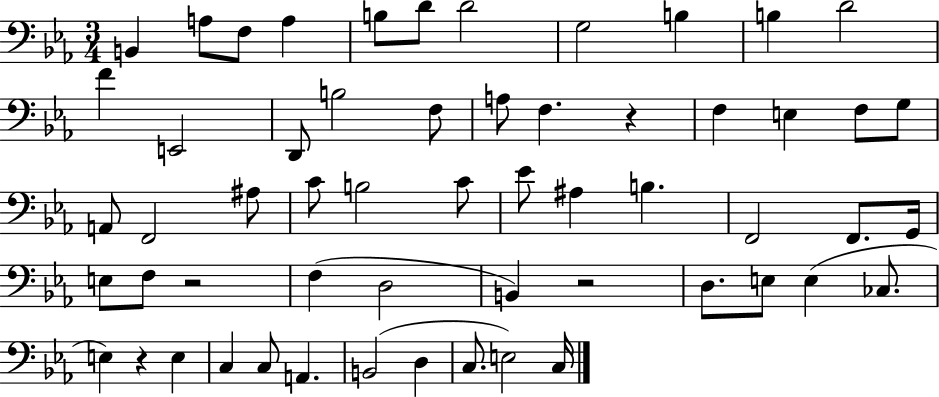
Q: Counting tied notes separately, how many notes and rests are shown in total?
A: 57